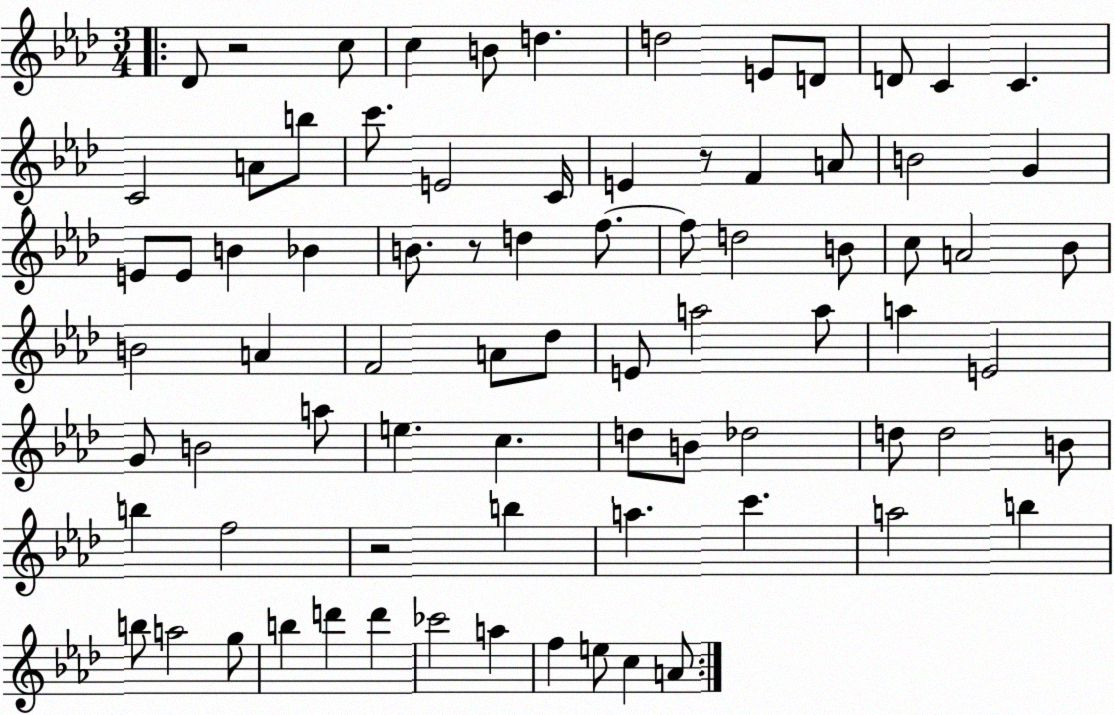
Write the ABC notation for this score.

X:1
T:
M:3/4
L:1/8
K:Ab
|: D z4 c | c2 =B =d3 | =d4 =E =D | =D C2 C3 |
C4 =A =b | c'3/2 =E4 C/2 | =E2 z F2 =A | =B4 G2 |
=E =E =B2 _B2 | =B3/2 z =d2 f3/2- | f =d4 =B | c =A4 B |
=B4 =A2 | F4 =A d | =E =a4 =a | =a2 =E4 |
G =B4 =a | =e3 c3 | =d =B _d4 | =d =d4 =B |
=b2 f4 | z4 =b2 | =a3 c'3 | =a4 =b2 |
=b =a4 g | =b2 =d'2 =d'2 | _c'4 =a2 | f2 =e c2 =A :|